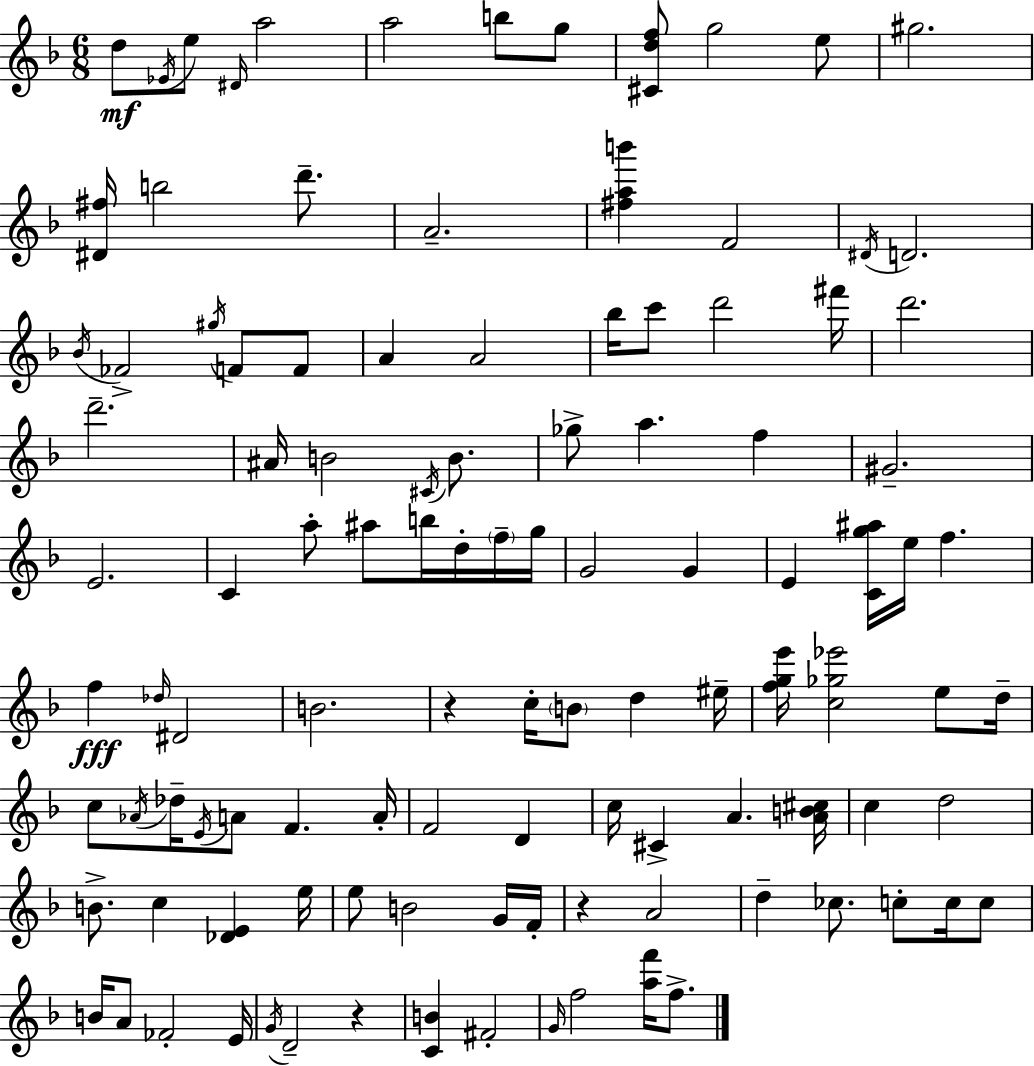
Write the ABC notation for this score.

X:1
T:
M:6/8
L:1/8
K:F
!mf!d {/_E/2} =e {^D/2} a4 | a4 =b g | [^Cdf] g4 e | ^g6 |
[^D^f]/2 =b4 !tenuto!=d'3/2 | !tenuto!A6 | [^fa=b']2 =F4 | {/^D/2} =D6 |
{/B/2} !accent!_F4 {/^g/2} =F =F | A2 A4 | b/2 c' d'4 ^f'/2 | d'6 |
!tenuto!d'6 | ^A/2 =B4 {/^C/2} =B3/2 | !accent!_g a3 f2 | !tenuto!^G6 |
E6 | C2 .a ^a =b/2 .d/2 !tenuto!f/2 g/2 | G4 G2 | E2 [Cg^a]/2 e/2 f3 |
!fff!f2 {_d/2} ^D4 | =B6 | z2 .c/2 =B d2 !tenuto!^e/2 | [fge']/2 [c_g_e']4 =e !tenuto!d/2 |
c {/_A/2} !tenuto!_d/2 {/E/2} =A F3 .=A/2 | F4 D2 | c/2 !accent!^C2 A3 [A=B^c]/2 | c2 d4 |
!accent!=B3/2 c2 [_DE]2 e/2 | e =B4 G/2 .F/2 | z2 A4 | !tenuto!d2 _c3/2 .=c =c/2 =c |
=B/2 A ._F4 E/2 | {/G/2} !tenuto!D4 z2 | [C=B]2 .^F4 | {G/2} f4 [af']/2 !accent!f3/2 |]